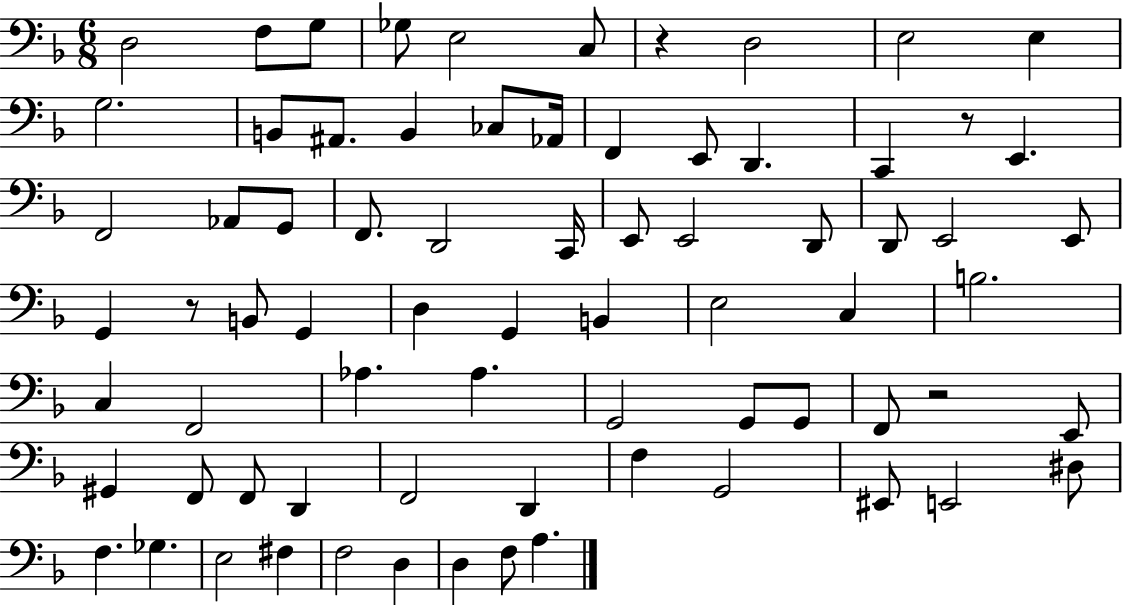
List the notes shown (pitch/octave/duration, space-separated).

D3/h F3/e G3/e Gb3/e E3/h C3/e R/q D3/h E3/h E3/q G3/h. B2/e A#2/e. B2/q Cb3/e Ab2/s F2/q E2/e D2/q. C2/q R/e E2/q. F2/h Ab2/e G2/e F2/e. D2/h C2/s E2/e E2/h D2/e D2/e E2/h E2/e G2/q R/e B2/e G2/q D3/q G2/q B2/q E3/h C3/q B3/h. C3/q F2/h Ab3/q. Ab3/q. G2/h G2/e G2/e F2/e R/h E2/e G#2/q F2/e F2/e D2/q F2/h D2/q F3/q G2/h E#2/e E2/h D#3/e F3/q. Gb3/q. E3/h F#3/q F3/h D3/q D3/q F3/e A3/q.